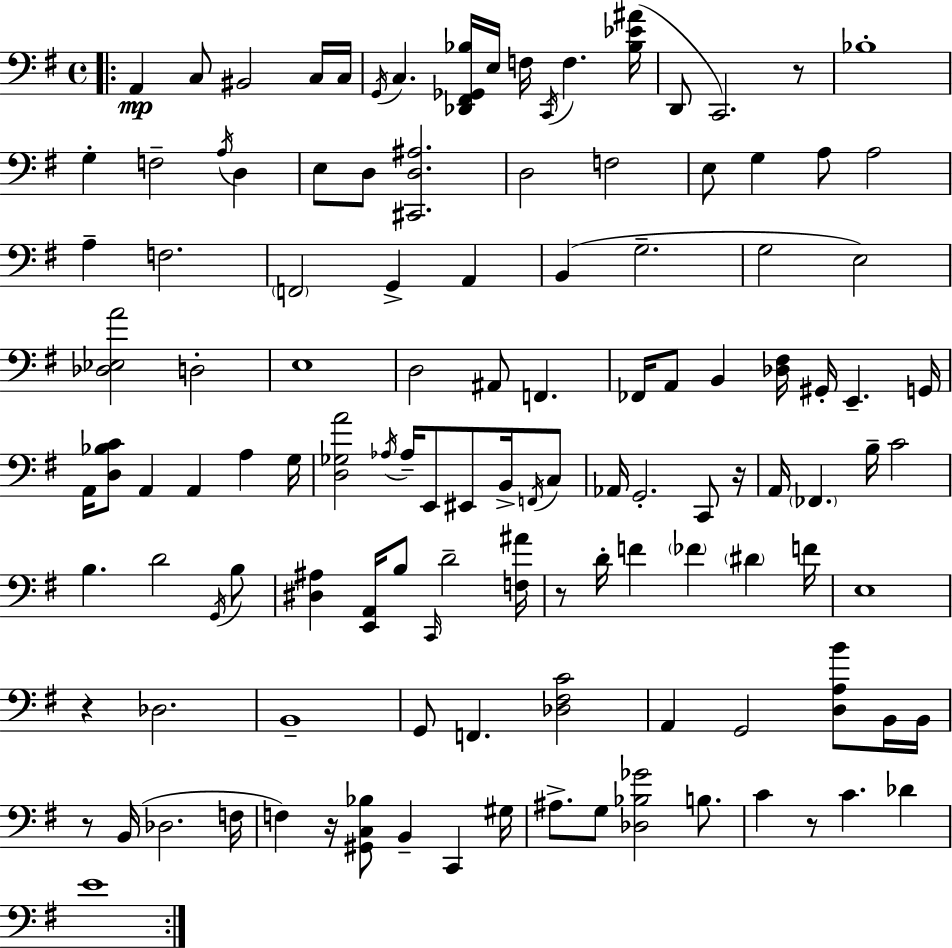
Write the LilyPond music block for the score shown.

{
  \clef bass
  \time 4/4
  \defaultTimeSignature
  \key g \major
  \repeat volta 2 { \bar ".|:" a,4\mp c8 bis,2 c16 c16 | \acciaccatura { g,16 } c4. <des, fis, ges, bes>16 e16 f16 \acciaccatura { c,16 } f4. <bes ees' ais'>16( | d,8 c,2.) r8 | bes1-. | \break g4-. f2-- \acciaccatura { a16 } d4 | e8 d8 <cis, d ais>2. | d2 f2 | e8 g4 a8 a2 | \break a4-- f2. | \parenthesize f,2 g,4-> a,4 | b,4( g2.-- | g2 e2) | \break <des ees a'>2 d2-. | e1 | d2 ais,8 f,4. | fes,16 a,8 b,4 <des fis>16 gis,16-. e,4.-- g,16 | \break a,16 <d bes c'>8 a,4 a,4 a4 g16 | <d ges a'>2 \acciaccatura { aes16 } aes16-- e,8 eis,8 b,16-> \acciaccatura { f,16 } c8 | aes,16 g,2.-. c,8 r16 | a,16 \parenthesize fes,4. b16-- c'2 | \break b4. d'2 \acciaccatura { g,16 } b8 | <dis ais>4 <e, a,>16 b8 \grace { c,16 } d'2-- <f ais'>16 | r8 d'16-. f'4 \parenthesize fes'4 \parenthesize dis'4 f'16 | e1 | \break r4 des2. | b,1-- | g,8 f,4. <des fis c'>2 | a,4 g,2 <d a b'>8 b,16 b,16 | \break r8 b,16( des2. f16 | f4) r16 <gis, c bes>8 b,4-- c,4 gis16 | ais8.-> g8 <des bes ges'>2 b8. | c'4 r8 c'4. des'4 | \break e'1 | }
}